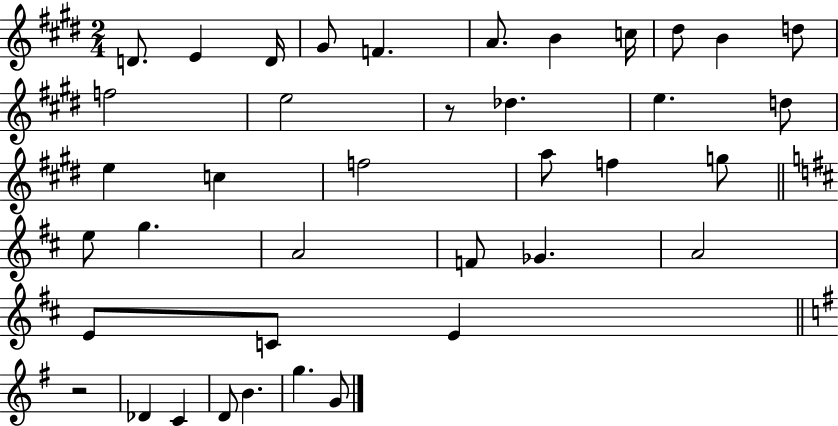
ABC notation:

X:1
T:
M:2/4
L:1/8
K:E
=D3/2 E2 =D/2 | G =F3 | A3/2 B2 =c/2 | d B2 =d |
=f4 | e4 | z _d3 | e3 =d |
e2 =c2 | =f4 | a =f2 =g ||
K:D
e g3 | A4 | =F _G3 | A4 |
E =C E2 ||
K:Em
z4 | _D2 C2 | D B3 | g3 G |]